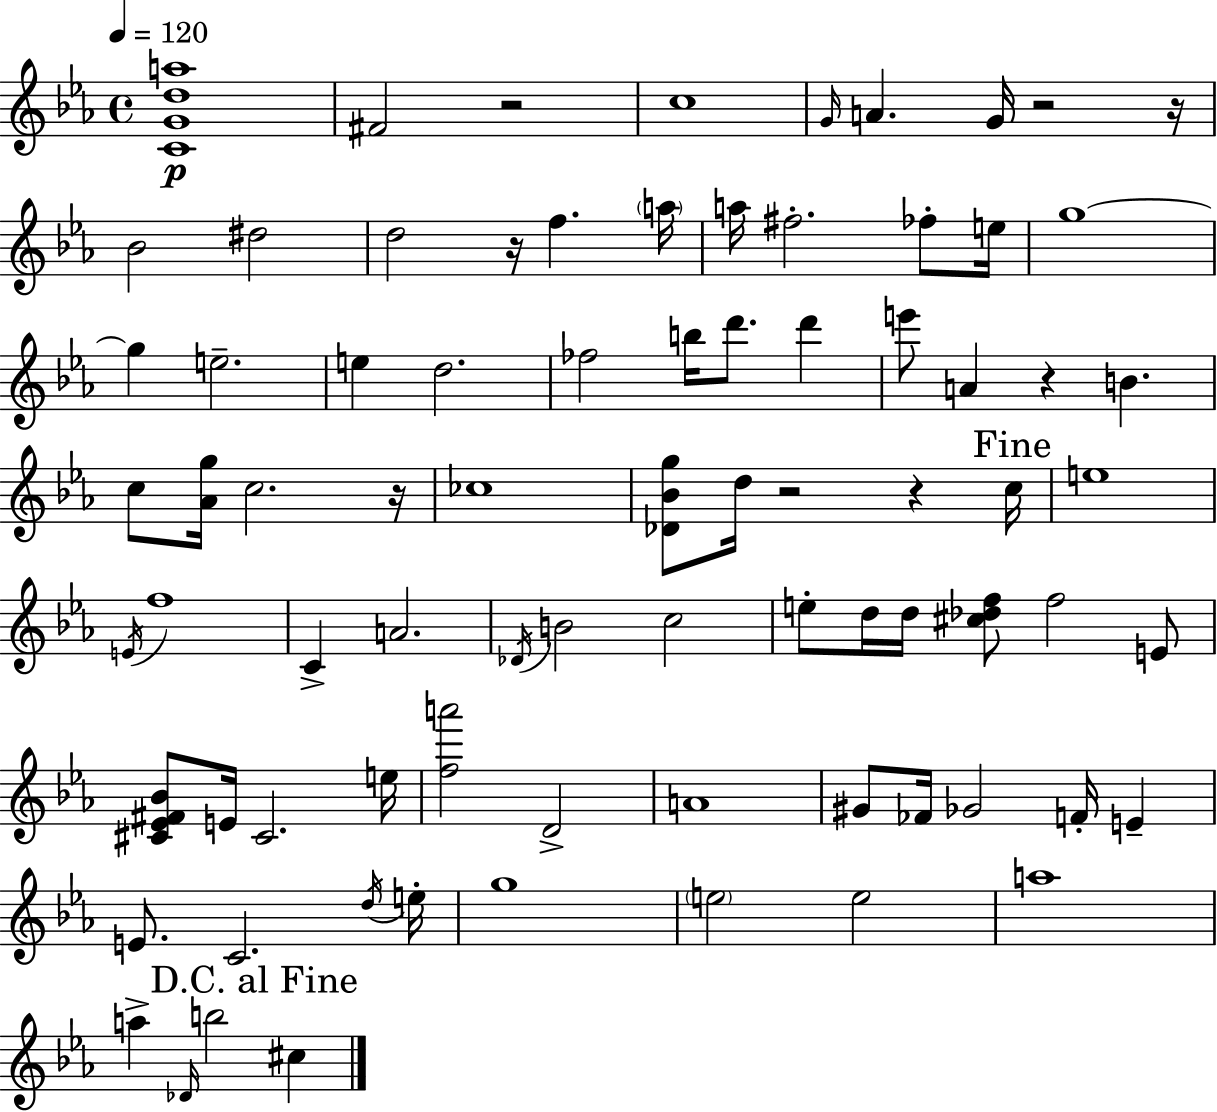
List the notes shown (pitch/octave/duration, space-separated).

[C4,G4,D5,A5]/w F#4/h R/h C5/w {G4/s} A4/q. G4/s R/h R/s Bb4/h D#5/h D5/h R/s F5/q. A5/s A5/s F#5/h. Fb5/e E5/s G5/w G5/q E5/h. E5/q D5/h. Fb5/h B5/s D6/e. D6/q E6/e A4/q R/q B4/q. C5/e [Ab4,G5]/s C5/h. R/s Cb5/w [Db4,Bb4,G5]/e D5/s R/h R/q C5/s E5/w {E4/s} F5/w C4/q A4/h. {Db4/s} B4/h C5/h E5/e D5/s D5/s [C#5,Db5,F5]/e F5/h E4/e [C#4,Eb4,F#4,Bb4]/e E4/s C#4/h. E5/s [F5,A6]/h D4/h A4/w G#4/e Fb4/s Gb4/h F4/s E4/q E4/e. C4/h. {D5/s} E5/s G5/w E5/h E5/h A5/w A5/q {Db4/s} B5/h C#5/q